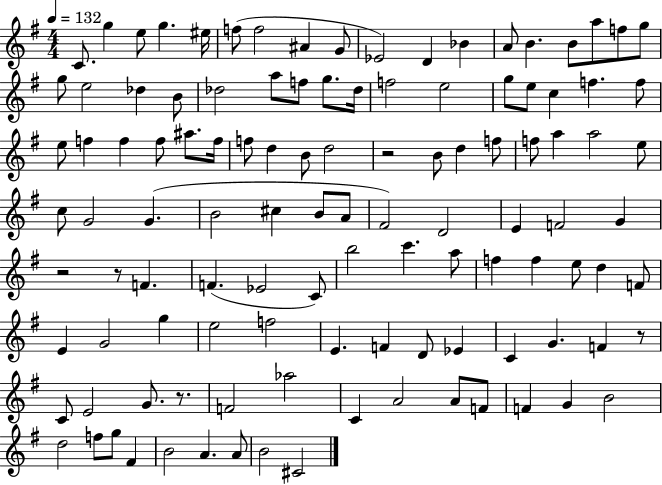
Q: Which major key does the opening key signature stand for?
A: G major